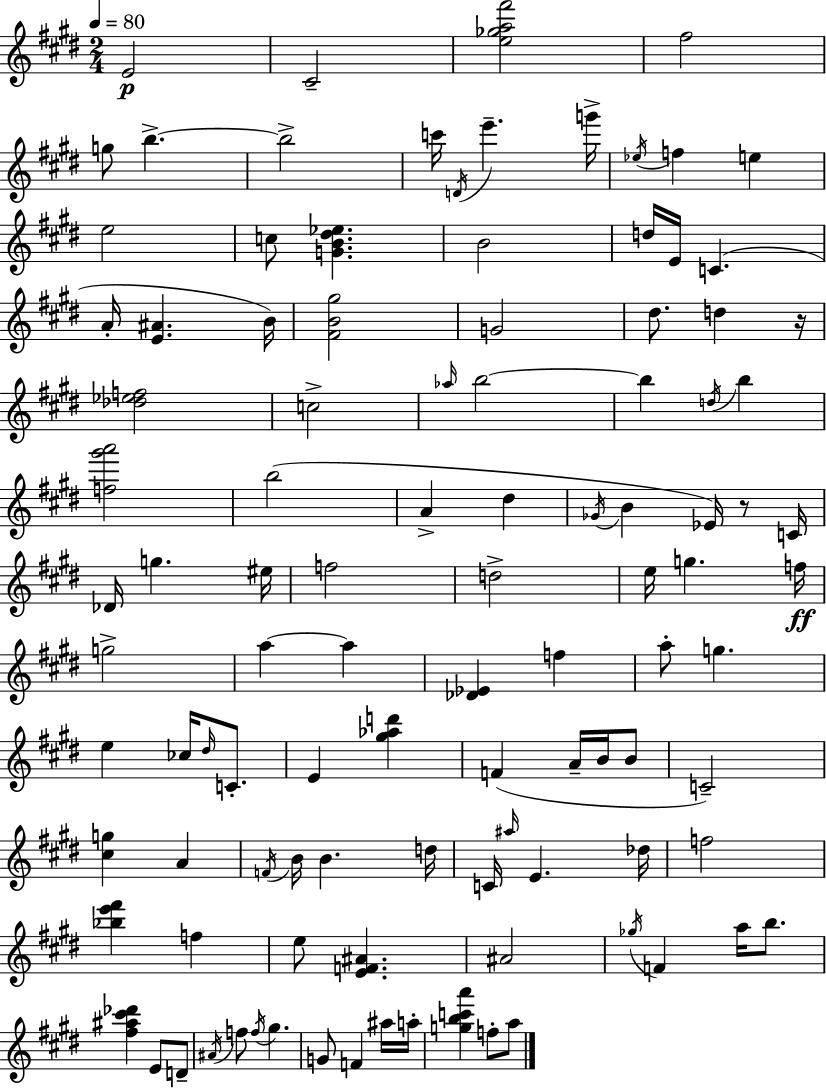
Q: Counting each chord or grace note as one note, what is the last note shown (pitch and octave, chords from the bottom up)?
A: A5